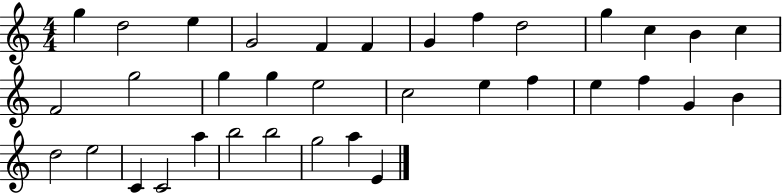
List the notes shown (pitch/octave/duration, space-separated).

G5/q D5/h E5/q G4/h F4/q F4/q G4/q F5/q D5/h G5/q C5/q B4/q C5/q F4/h G5/h G5/q G5/q E5/h C5/h E5/q F5/q E5/q F5/q G4/q B4/q D5/h E5/h C4/q C4/h A5/q B5/h B5/h G5/h A5/q E4/q